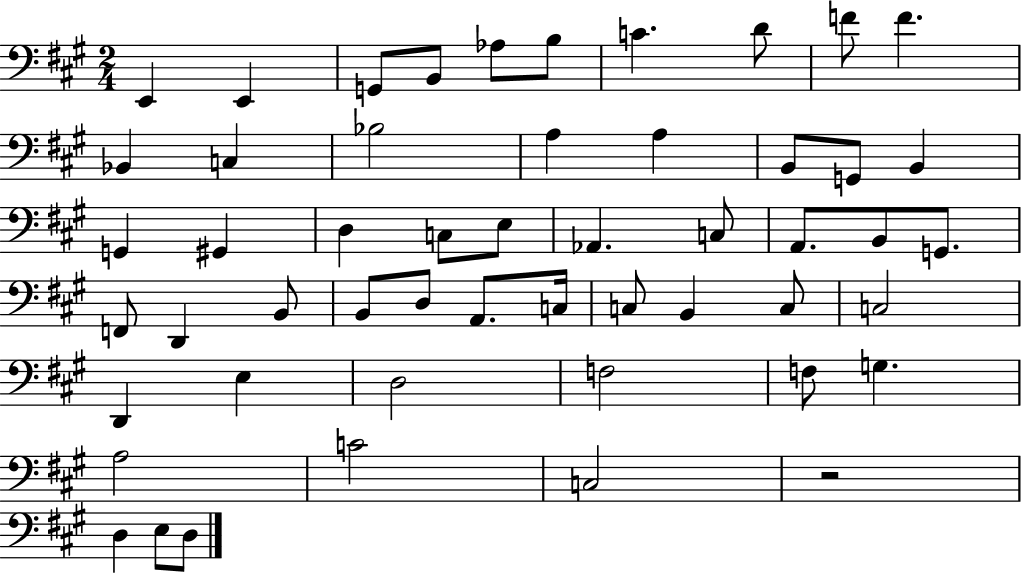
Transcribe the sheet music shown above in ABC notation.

X:1
T:
M:2/4
L:1/8
K:A clef=bass
E,,2 E,,2 | =G,, B,, _A, B, | =C3 D | =F =F3 |
_B,,2 =C,2 | _B,4 | A,2 A,2 | B,, =G,, B,,2 |
=G,,2 ^G,,2 | D,2 =C, E, | _A,,3 =C, | A,,3/2 B,, =G,,3/2 |
=F,, D,,2 B,, | B,, D, A,,3/2 =C,/2 | =C, B,,2 =C, | =C,4 |
D,,2 E,2 | D,4 | =F,4 | =F, =G,3 |
A,4 | =C4 | =C,4 | z4 |
D,2 E, D, |]